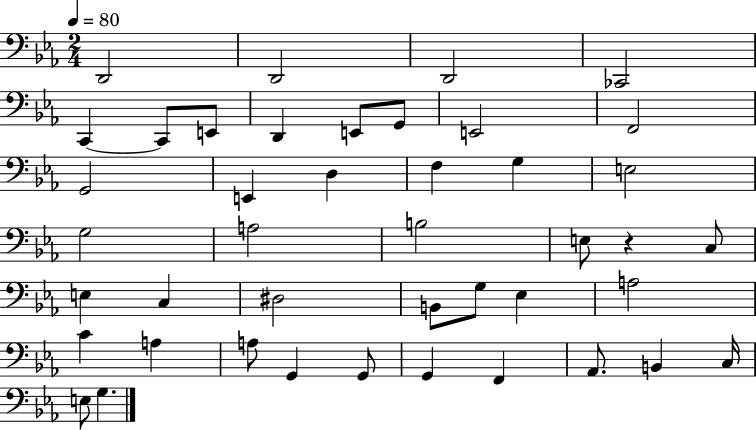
D2/h D2/h D2/h Cb2/h C2/q C2/e E2/e D2/q E2/e G2/e E2/h F2/h G2/h E2/q D3/q F3/q G3/q E3/h G3/h A3/h B3/h E3/e R/q C3/e E3/q C3/q D#3/h B2/e G3/e Eb3/q A3/h C4/q A3/q A3/e G2/q G2/e G2/q F2/q Ab2/e. B2/q C3/s E3/e G3/q.